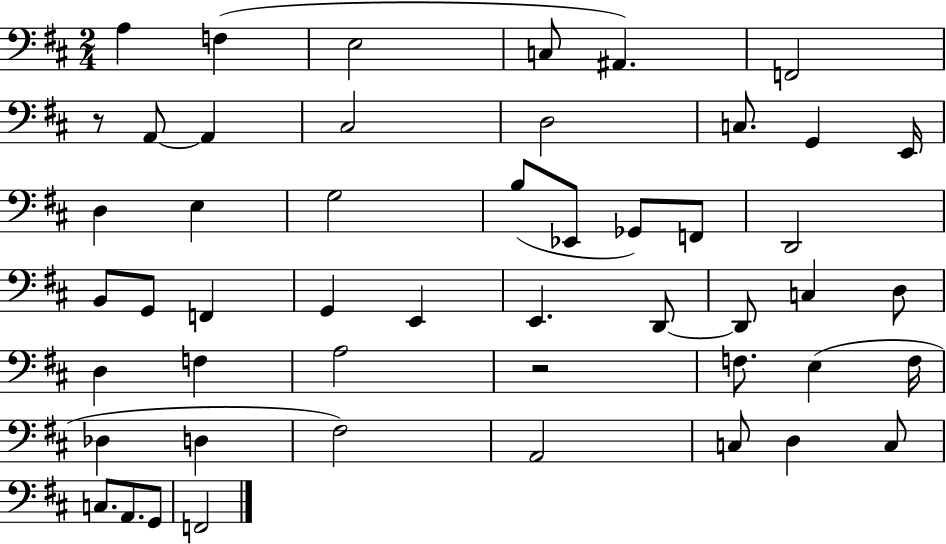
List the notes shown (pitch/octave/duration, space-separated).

A3/q F3/q E3/h C3/e A#2/q. F2/h R/e A2/e A2/q C#3/h D3/h C3/e. G2/q E2/s D3/q E3/q G3/h B3/e Eb2/e Gb2/e F2/e D2/h B2/e G2/e F2/q G2/q E2/q E2/q. D2/e D2/e C3/q D3/e D3/q F3/q A3/h R/h F3/e. E3/q F3/s Db3/q D3/q F#3/h A2/h C3/e D3/q C3/e C3/e. A2/e. G2/e F2/h